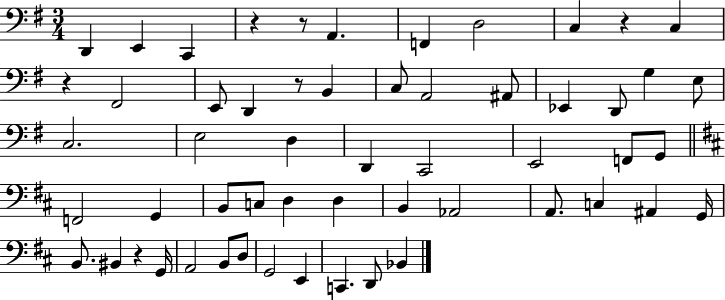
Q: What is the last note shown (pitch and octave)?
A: Bb2